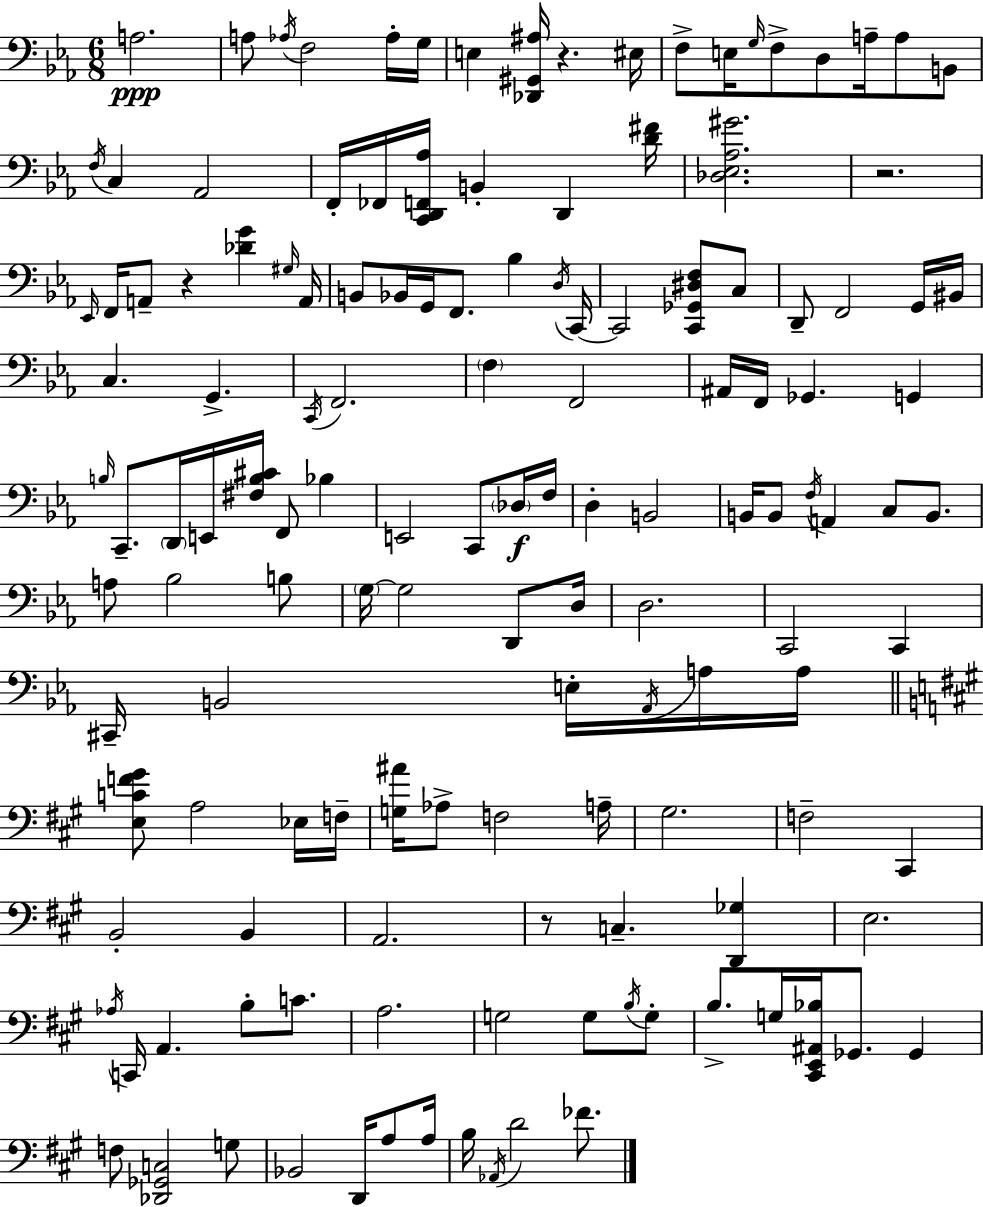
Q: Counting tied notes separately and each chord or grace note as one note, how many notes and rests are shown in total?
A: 139